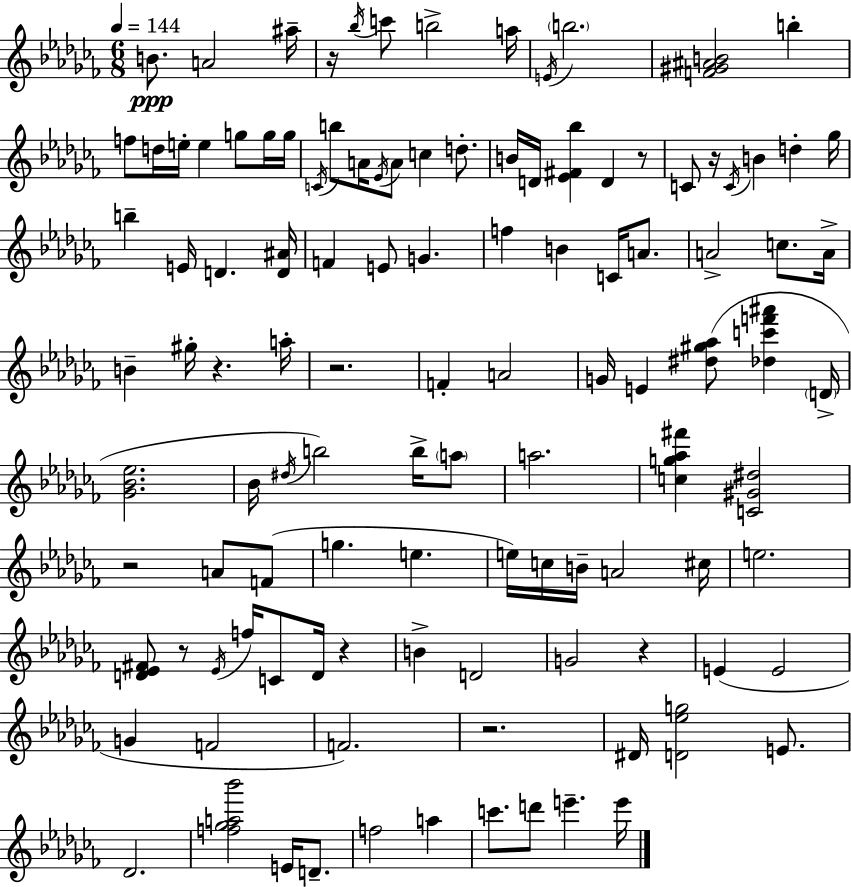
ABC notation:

X:1
T:
M:6/8
L:1/8
Q:1/4=144
K:Abm
!ppp!=B3/2 =A4 !tenuto!^a/2 | z/2 {/b/2} =c' !accent!=b4 =a/2 | {/=E/2} =b6 | [=F^G^A=B]4 .=b2 |
=f =d/2 .=e/2 =e2 =g =g/2 =g/2 | {/=C/2} =b =A/2 {/E/2} =A =c2 .=d3/2 | =B/2 =D/2 [E^F_b]2 =D2 z | =C z/2 {/=C/2} =B2 .=d2 g/2 |
!tenuto!=b2 =E/2 =D3 [=D^A]/2 | =F2 =E =G3 | =f2 =B2 =C/2 =A3/2 | !accent!=A4 =c3/2 !accent!=A/2 |
!tenuto!=B2 .^g/2 z3 .=a/2 | z6 | .=F2 =A4 | =G/2 =E2 ([^d^ga] [_d=c'=f'^a']2 !accent!=D/2 |
[GBe]6 | B/2 {/^d/2} =b4) !accent!=b/2 =a | =a6 | [=c=ga^f']2 [=C^G^d]4 |
z4 =A (=F | =g3 =e3 | =e/2) =c/2 !tenuto!=B/2 =A4 ^c/2 | =e6 |
[=DE^F] z {/E/2} =f/2 =C =D/2 z2 | !accent!=B2 =D4 | =G4 z2 | (=E2 =E4 |
=G2 =F4 | =F6) | z6 | ^D/2 [=De=g]4 =E3/2 |
D6 | [=fg=ab']4 =E/2 !tenuto!=D3/2 | =f4 =a2 | =c'3/2 =d' !tenuto!=e'3 =e'/2 |]